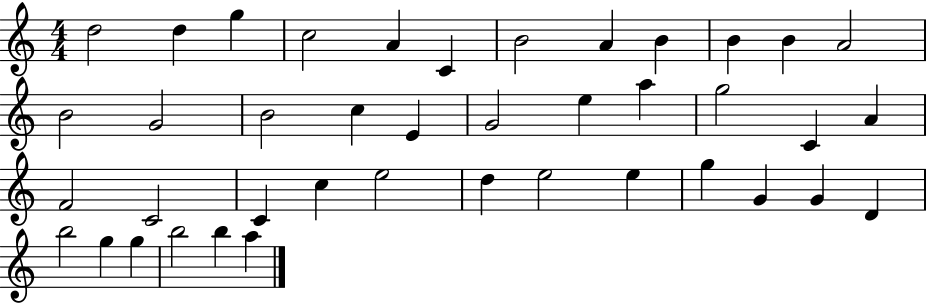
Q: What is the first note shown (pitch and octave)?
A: D5